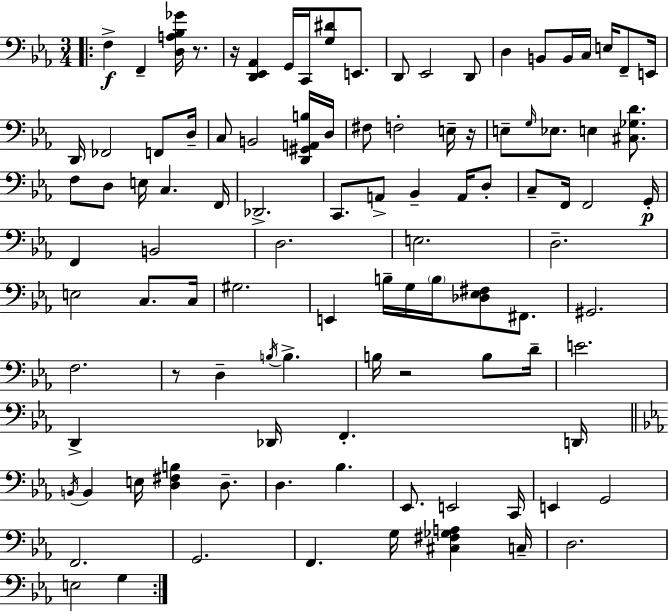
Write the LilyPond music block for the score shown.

{
  \clef bass
  \numericTimeSignature
  \time 3/4
  \key ees \major
  \repeat volta 2 { \bar ".|:" f4->\f f,4-- <d a bes ges'>16 r8. | r16 <d, ees, aes,>4 g,16 c,16 <g dis'>8 e,8. | d,8 ees,2 d,8 | d4 b,8 b,16 c16 e16 f,8-- e,16 | \break d,16 fes,2 f,8 d16-- | c8 b,2 <d, gis, a, b>16 d16 | fis8 f2-. e16-- r16 | e8-- \grace { g16 } ees8. e4 <cis ges d'>8. | \break f8 d8 e16 c4. f,16 | des,2.-> | c,8. a,8-> bes,4-- a,16 d8-. | c8-- f,16 f,2 g,16-.\p | \break f,4 b,2 | d2. | e2. | d2.-- | \break e2 c8. c16 | gis2. | e,4 b16-- g16 \parenthesize b16 <des ees fis>8 fis,8. | gis,2. | \break f2. | r8 d4-- \acciaccatura { b16 } b4.-> | b16 r2 b8 d'16-- | e'2. | \break d,4-> des,16 f,4.-. d,16 | \bar "||" \break \key ees \major \acciaccatura { b,16 } b,4 e16 <d fis b>4 d8.-- | d4. bes4. | ees,8. e,2 c,16 | e,4 g,2 | \break f,2. | g,2. | f,4. g16 <cis fis ges a>4 c16-- | d2. | \break e2 g4 | }
}